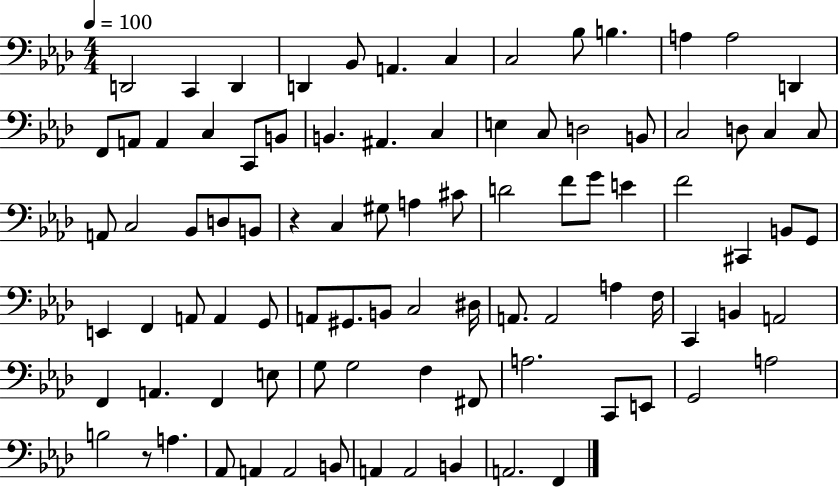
D2/h C2/q D2/q D2/q Bb2/e A2/q. C3/q C3/h Bb3/e B3/q. A3/q A3/h D2/q F2/e A2/e A2/q C3/q C2/e B2/e B2/q. A#2/q. C3/q E3/q C3/e D3/h B2/e C3/h D3/e C3/q C3/e A2/e C3/h Bb2/e D3/e B2/e R/q C3/q G#3/e A3/q C#4/e D4/h F4/e G4/e E4/q F4/h C#2/q B2/e G2/e E2/q F2/q A2/e A2/q G2/e A2/e G#2/e. B2/e C3/h D#3/s A2/e. A2/h A3/q F3/s C2/q B2/q A2/h F2/q A2/q. F2/q E3/e G3/e G3/h F3/q F#2/e A3/h. C2/e E2/e G2/h A3/h B3/h R/e A3/q. Ab2/e A2/q A2/h B2/e A2/q A2/h B2/q A2/h. F2/q